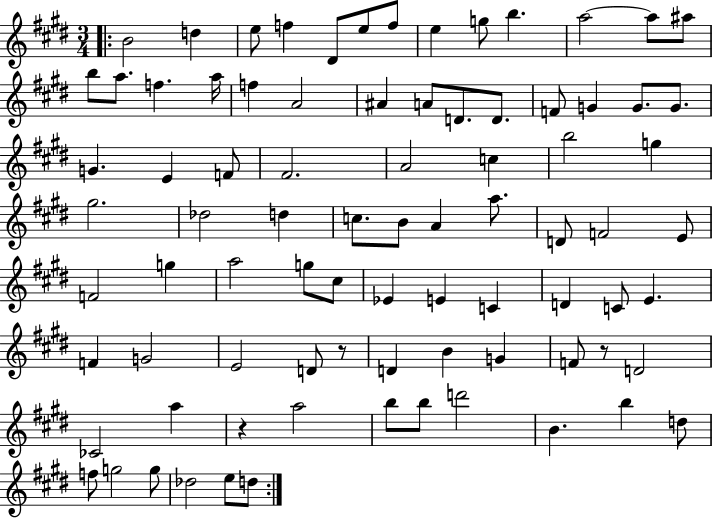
{
  \clef treble
  \numericTimeSignature
  \time 3/4
  \key e \major
  \repeat volta 2 { \bar ".|:" b'2 d''4 | e''8 f''4 dis'8 e''8 f''8 | e''4 g''8 b''4. | a''2~ a''8 ais''8 | \break b''8 a''8. f''4. a''16 | f''4 a'2 | ais'4 a'8 d'8. d'8. | f'8 g'4 g'8. g'8. | \break g'4. e'4 f'8 | fis'2. | a'2 c''4 | b''2 g''4 | \break gis''2. | des''2 d''4 | c''8. b'8 a'4 a''8. | d'8 f'2 e'8 | \break f'2 g''4 | a''2 g''8 cis''8 | ees'4 e'4 c'4 | d'4 c'8 e'4. | \break f'4 g'2 | e'2 d'8 r8 | d'4 b'4 g'4 | f'8 r8 d'2 | \break ces'2 a''4 | r4 a''2 | b''8 b''8 d'''2 | b'4. b''4 d''8 | \break f''8 g''2 g''8 | des''2 e''8 d''8 | }
}